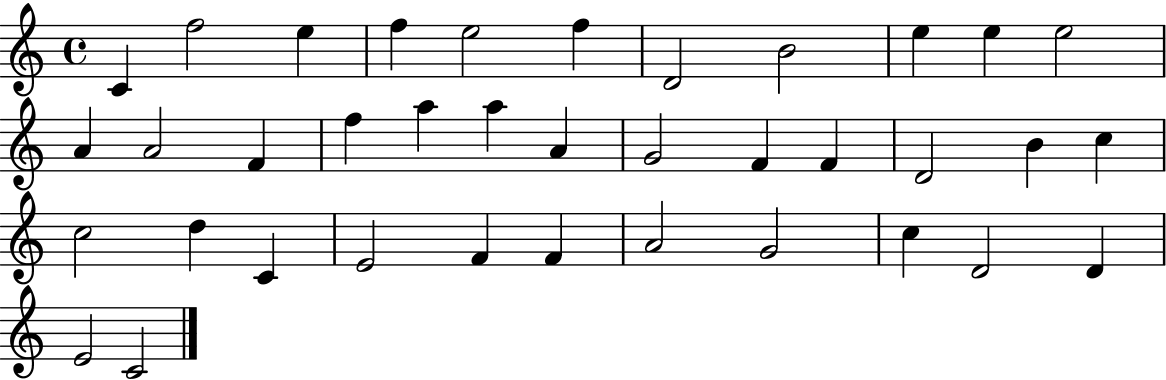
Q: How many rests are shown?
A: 0